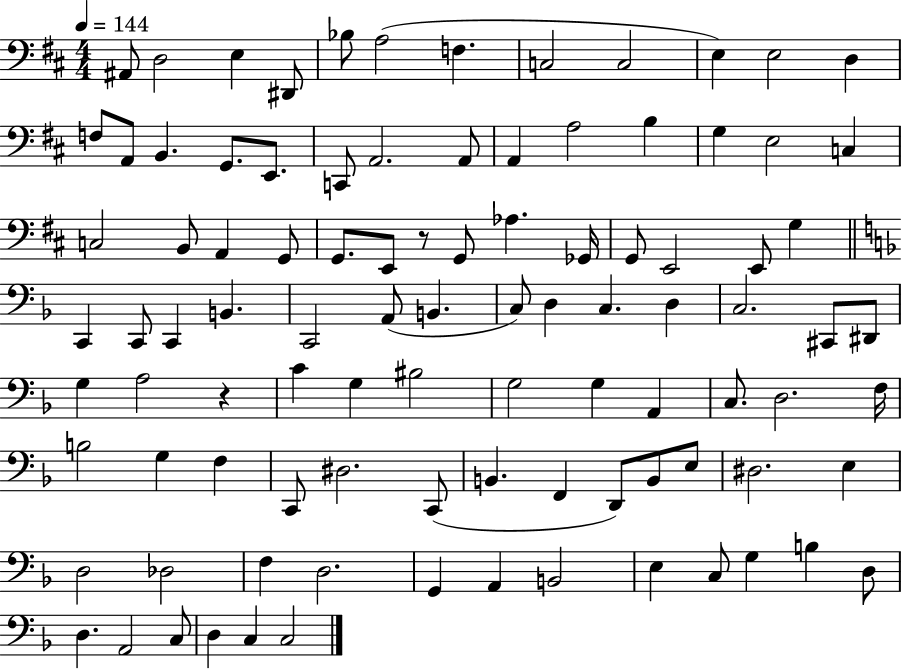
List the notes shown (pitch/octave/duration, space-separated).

A#2/e D3/h E3/q D#2/e Bb3/e A3/h F3/q. C3/h C3/h E3/q E3/h D3/q F3/e A2/e B2/q. G2/e. E2/e. C2/e A2/h. A2/e A2/q A3/h B3/q G3/q E3/h C3/q C3/h B2/e A2/q G2/e G2/e. E2/e R/e G2/e Ab3/q. Gb2/s G2/e E2/h E2/e G3/q C2/q C2/e C2/q B2/q. C2/h A2/e B2/q. C3/e D3/q C3/q. D3/q C3/h. C#2/e D#2/e G3/q A3/h R/q C4/q G3/q B#3/h G3/h G3/q A2/q C3/e. D3/h. F3/s B3/h G3/q F3/q C2/e D#3/h. C2/e B2/q. F2/q D2/e B2/e E3/e D#3/h. E3/q D3/h Db3/h F3/q D3/h. G2/q A2/q B2/h E3/q C3/e G3/q B3/q D3/e D3/q. A2/h C3/e D3/q C3/q C3/h